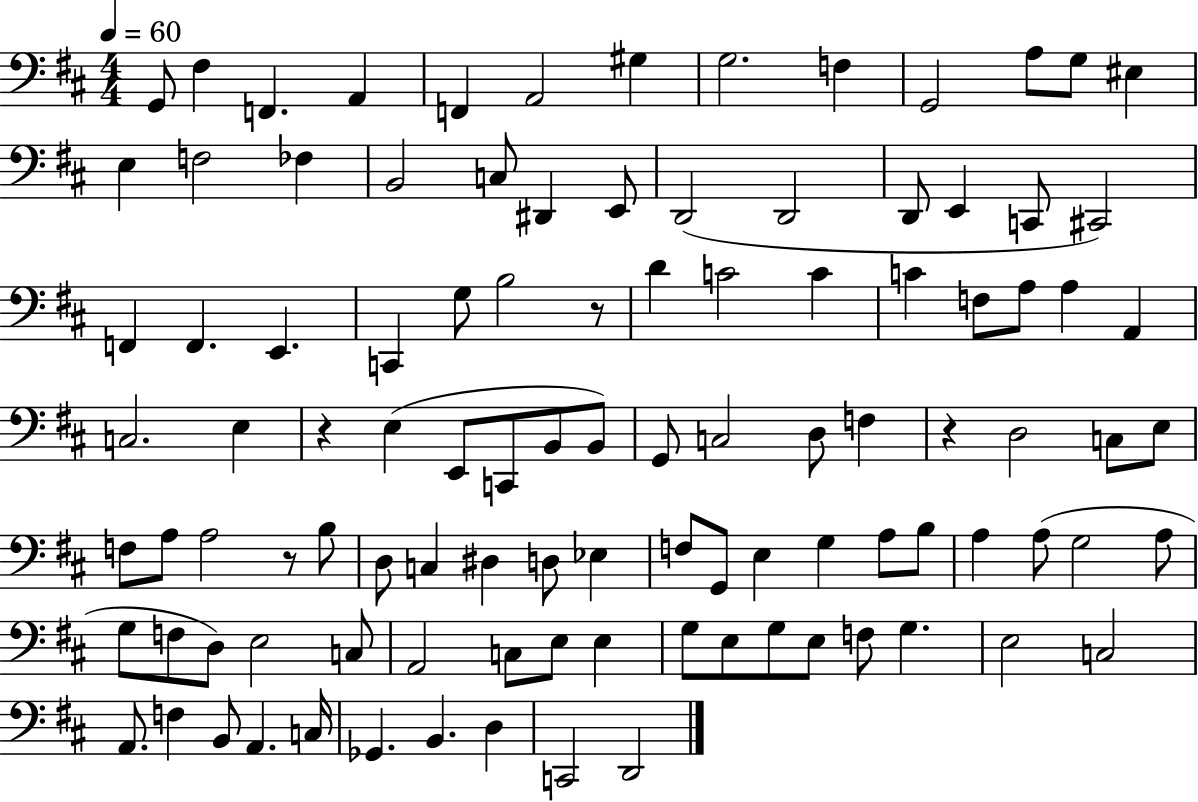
X:1
T:
M:4/4
L:1/8
Q:1/4=60
K:D clef=bass
G,, F,2 =F,,3 A,,2 | =F,,2 A,,4 ^G,2 | G,6 =F,2 | G,,4 A, G, ^E,2 |
E,2 =F,4 _F,2 | B,,4 =C, ^D,,2 E,, | (D,,4 D,,4 | D,, E,,2 =C,, ^C,,4) |
=F,,2 =F,,3 E,,3 | =C,,2 G, B,4 z | D2 =C4 =C2 | =C2 =F, A, A,2 A,,2 |
=C,6 E,2 | z2 (E,2 E,, =C,, B,, B,,) | G,, =C,4 D, =F,2 | z2 D,4 =C, E, |
=F, A, A,4 z B, | D, =C,2 ^D,2 =D, _E,2 | =F, G,, E,2 G,2 A, B, | A,2 (A, G,4 A, |
G, =F, D,) E,4 =C, | A,,4 =C, E, E,2 | G, E, G, E, =F, G,3 | E,4 =C,4 |
A,,3/2 =F,2 B,, A,,3 =C,/2 | _G,,3 B,,3 D,2 | =C,,4 D,,4 |]